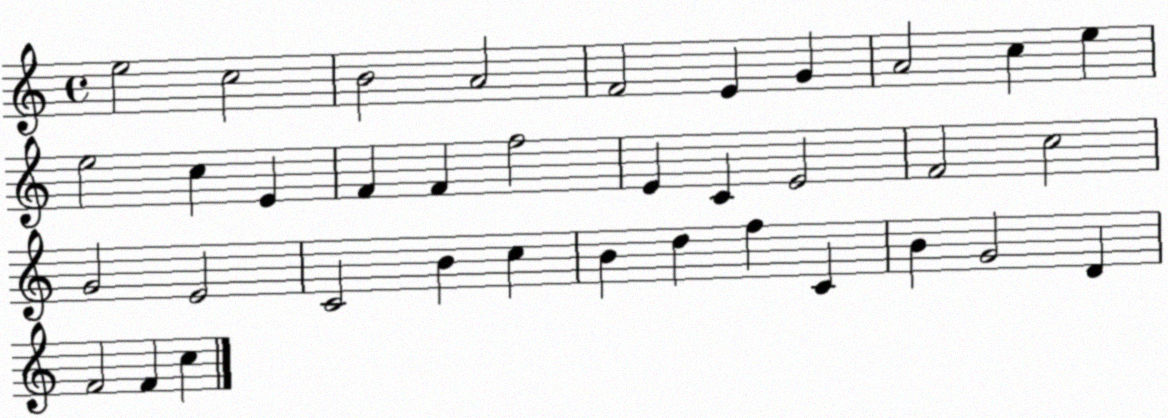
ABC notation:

X:1
T:
M:C
L:1/8
K:C
e4 c4 | B4 A4 | F4 E2 G2 | A4 c2 e2 |
e4 c2 E2 | F2 F2 f4 | E2 C2 E4 | F4 c4 |
G4 E4 | C4 B2 c2 | B2 d2 f2 C2 | B2 G4 D2 |
F4 F2 c2 |]